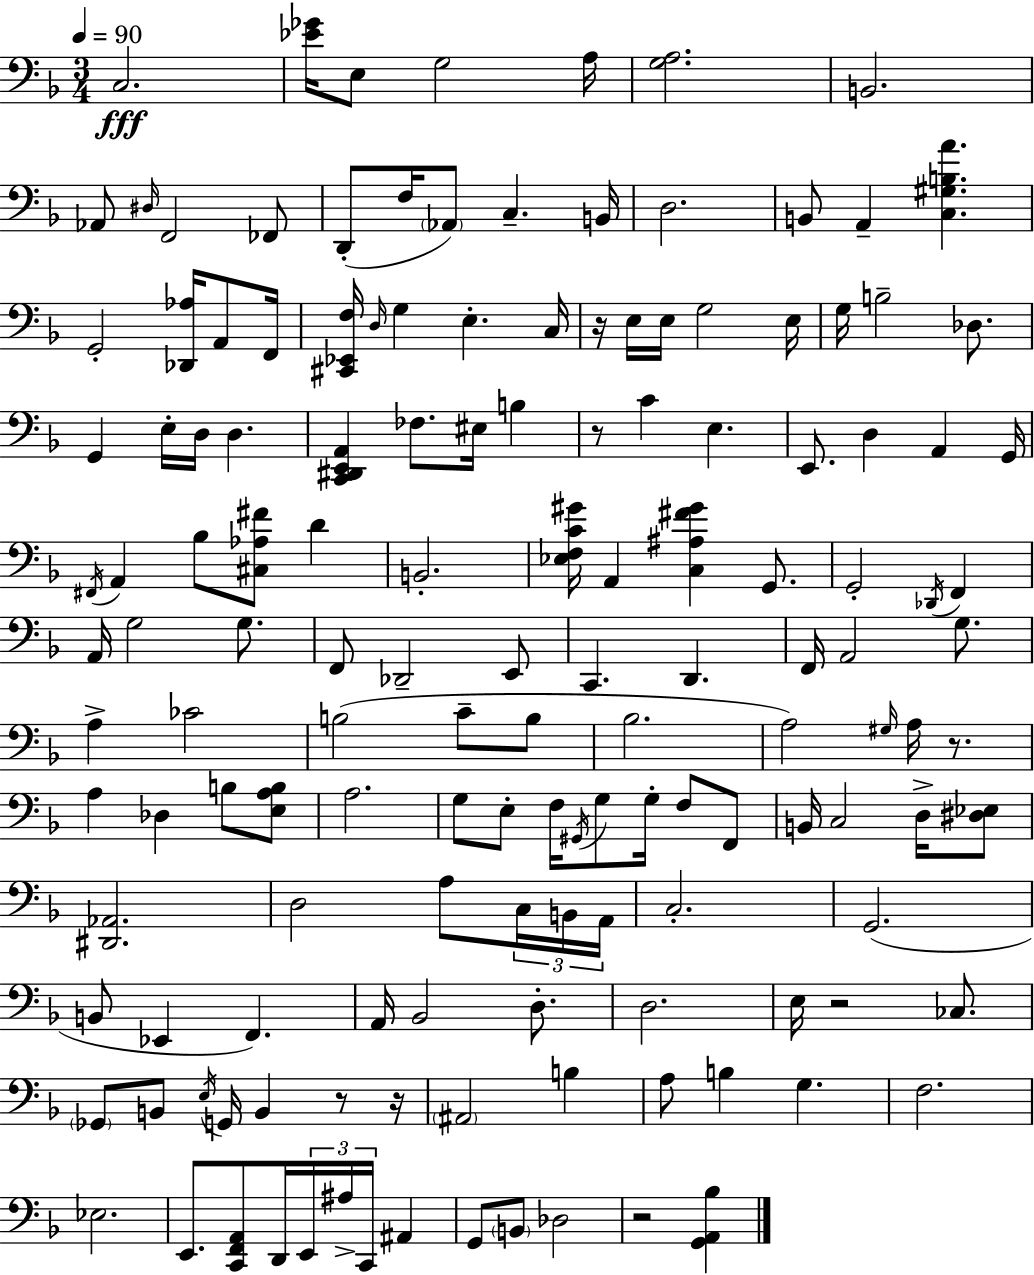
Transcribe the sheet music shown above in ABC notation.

X:1
T:
M:3/4
L:1/8
Q:1/4=90
K:F clef=bass
!fff!C,6 | [_E_G]/2 =E, =G,4 A,/2 | [G,A,]6 | =B,,6 |
_A,, {^D,/2} F,,4 _F,, | (.D,, F,/2 _A,,) !tenuto!C,3 =B,,/2 | D,6 | =B,, !tenuto!A,,2 [C,^G,=B,A]3 |
.G,,4 [_D,,_A,]/2 =A,, F,,/2 | [^C,,_E,,F,]/2 {D,/2} G,2 .=E,3 =C,/2 | z/2 E,/2 E,/2 G,4 E,/2 | G,/2 !tenuto!=B,4 _D,3/2 |
G,,2 .E,/2 D,/2 D,3 | [C,,^D,,E,,A,,]2 _F,3/2 ^E,/2 =B,2 | z C2 E,3 | E,,3/2 D,2 A,,2 G,,/2 |
{/^F,,/2} A,,2 B, [^C,_A,^F] D2 | .=B,,6 | [_E,F,C^G]/2 A,,2 [C,^A,^F^G]2 =G,,3/2 | .G,,4 {/_D,,/2} F,,2 |
A,,/2 G,4 G,3/2 | F,, !tenuto!_D,,4 E,, | C,,3 D,,3 | F,,/2 A,,4 G,3/2 |
!accent!A,2 _C4 | (=B,4 !tenuto!C =B, | B,6 | A,4) {^G,/2} A,/2 z3/2 |
A,2 _D,2 =B, [E,A,=B,] | A,6 | G, .E, F,/2 {/^G,,/2} =G, .=G,/2 F, F,, | =B,,/2 C,4 !accent!D,/2 [^D,_E,] |
[^D,,_A,,]6 | D,4 A, (3C,/2 =B,,/2 A,,/2 | .C,6 | (G,,6 |
=B,, _E,,2 F,,3) | A,,/2 B,,4 .D,3/2 | D,6 | E,/2 z4 _C,3/2 |
_G,, =B,, {/E,/2} =G,,/2 =B,,2 z z/2 | ^A,,4 =B,2 | A, =B,2 G,3 | F,6 |
_E,6 | E,,3/2 [C,,F,,A,,] D,,/2 (3E,,/2 !accent!^A,/2 C,,/2 ^A,,2 | G,, =B,, _D,4 | z4 [G,,A,,B,]2 |]